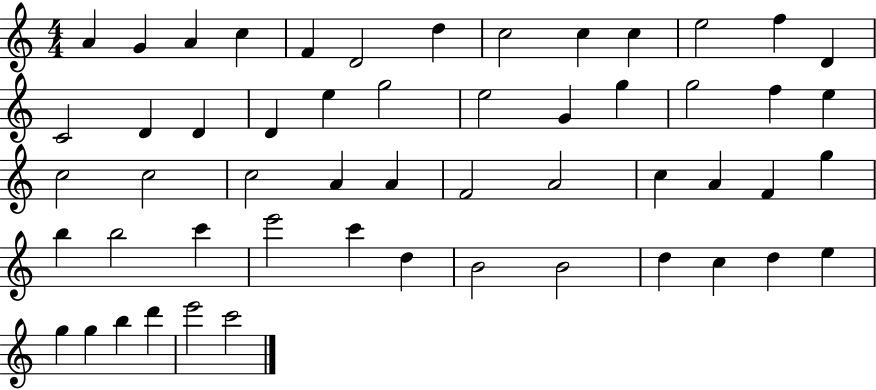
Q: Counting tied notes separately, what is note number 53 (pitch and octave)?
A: E6